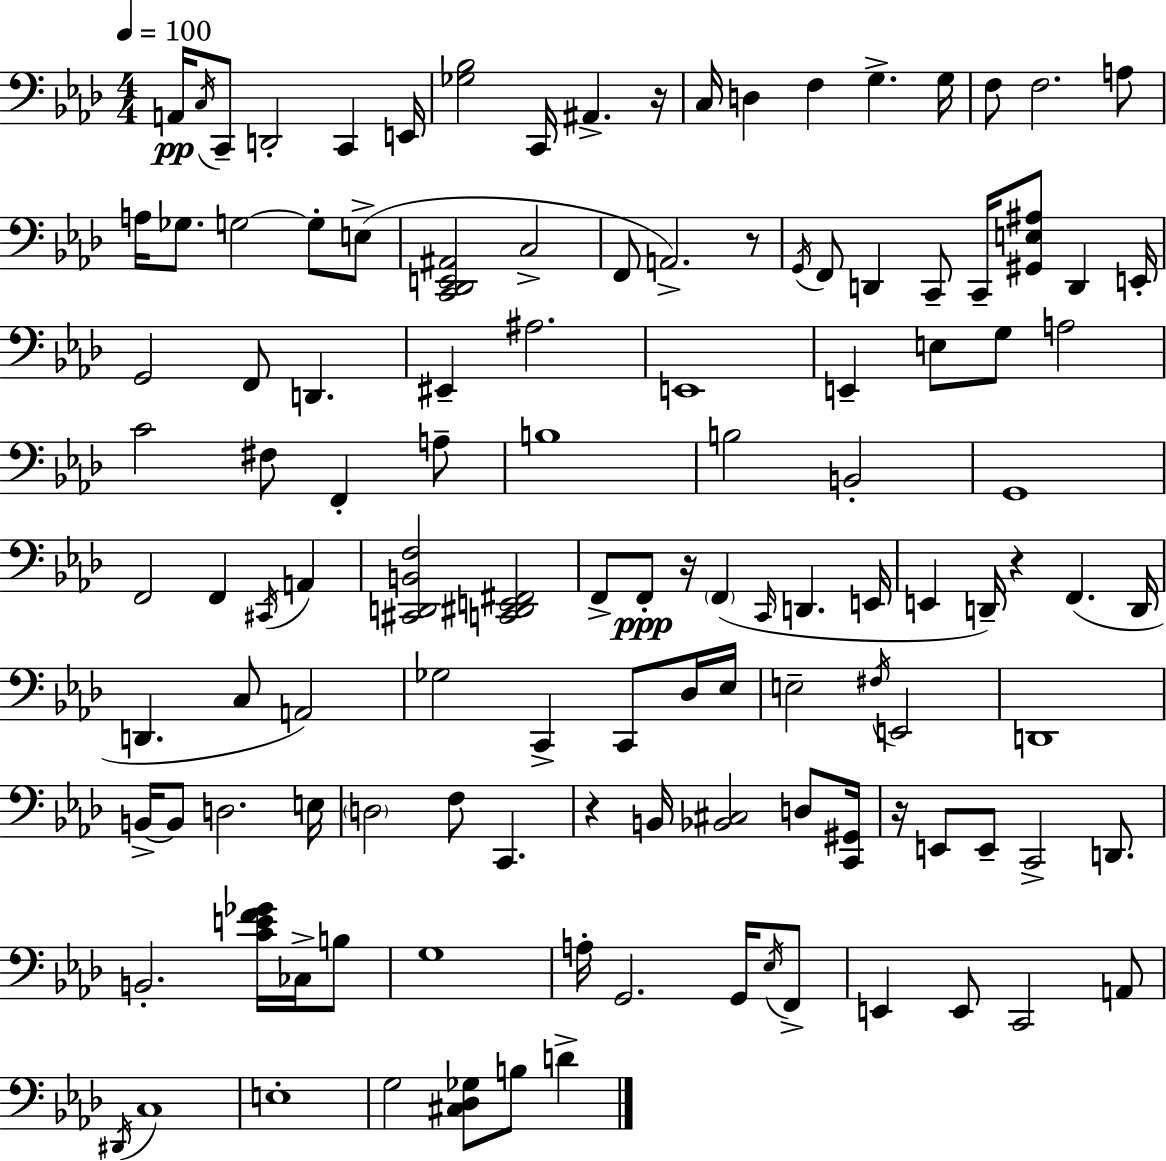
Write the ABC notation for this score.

X:1
T:
M:4/4
L:1/8
Q:1/4=100
K:Fm clef=bass
!pp!=A,,/2 {/C,/2} !tenuto!C,, .=D,,4 C,,2 =E,,/2 | [_G,B,]4 C,,/2 !accent!^A,,3 z/2 | C,/2 =D,2 F,2 !accent!G,3 G,/2 | F, F,6 =A, |
=A,/2 _G,3/2 =G,4- .=G, (!accent!=E, | [C,,D,,=E,,^A,,]4 !accent!C,4 | F,, !accent!=A,,6) z | {/G,,/2} F,, =D,,2 !tenuto!C,, !tenuto!C,,/2 [^G,,=E,^A,] =D,,2 .=E,,/2 |
G,,4 F,, =D,,3 | !tenuto!^E,,2 ^A,6 | =E,,8 | !tenuto!=E,,2 =E, G, =A,4 |
C4 ^F, .=F,,2 !tenuto!=A, | =B,8 | =B,4 .=B,,4 | G,,8 |
F,,4 F,,2 {/^C,,/2} =A,,2 | [^C,,=D,,=B,,F,]4 [=C,,^D,,=E,,^F,,]4 | !accent!F,, !ppp!.F,, z/2 (F,,2 {C,,/2} =D,,3 =E,,/2 | =E,,2 !tenuto!=D,,/2) z2 (F,,3 =D,,/2 |
=D,,3 C, =A,,4) | _G,4 !accent!C,,2 C,, D,/2 E,/2 | !tenuto!=E,4 {/^F,/2} =E,,4 | =D,,8 |
!accent!=B,,/2- =B,, =D,6 =E,/2 | =D,4 F, C,,3 | z2 =B,,/2 [_B,,^C,]4 =D, [=C,,^G,,]/2 | z/2 =E,, !tenuto!=E,, !accent!C,,4 =D,,3/2 |
.=B,,6 [C=EF_G]/2 !accent!_C,/2 =B, | G,8 | .=A,/2 G,,6 G,,/2 {/E,/2} !accent!F,, | =E,,2 =E,, C,,4 =A,, |
{/^D,,/2} C,8 | .=E,8 | G,4 [^C,D,_G,] =B, !accent!=D2 |]